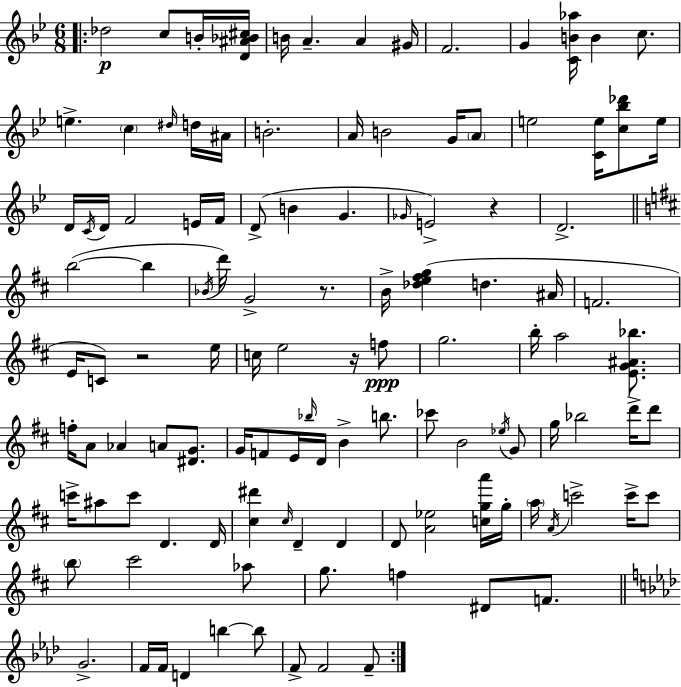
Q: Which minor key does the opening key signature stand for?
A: G minor